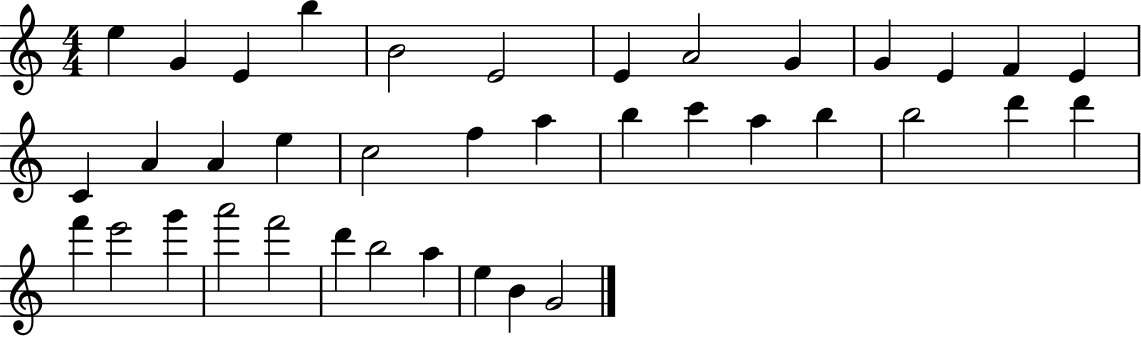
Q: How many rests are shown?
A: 0